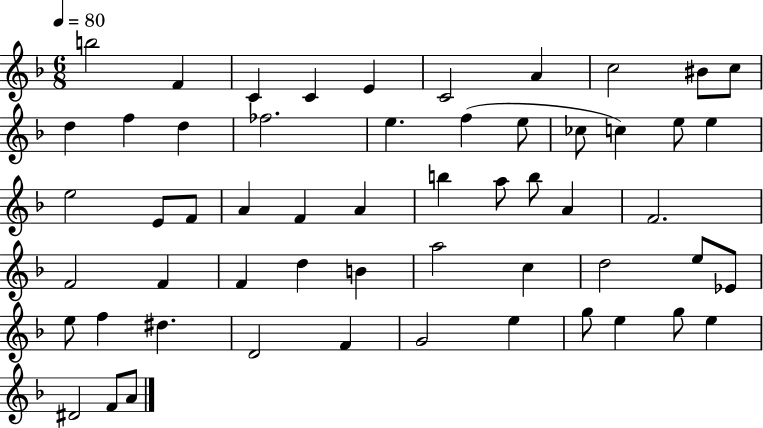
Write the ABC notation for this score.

X:1
T:
M:6/8
L:1/8
Q:1/4=80
K:F
=b4 F2 | C2 C2 E2 | C4 A2 | c4 ^B c |
d2 f2 d2 | _f6 | e3 (f2 e | _c =c2) e e2 |
e4 E F | A2 F2 A2 | =b2 a =b A2 | F6 |
F4 F2 | F2 d2 =B2 | a4 c2 | d4 e _E |
e f2 ^d3 | D4 F2 | G4 e2 | g e2 g e2 |
^D4 F A |]